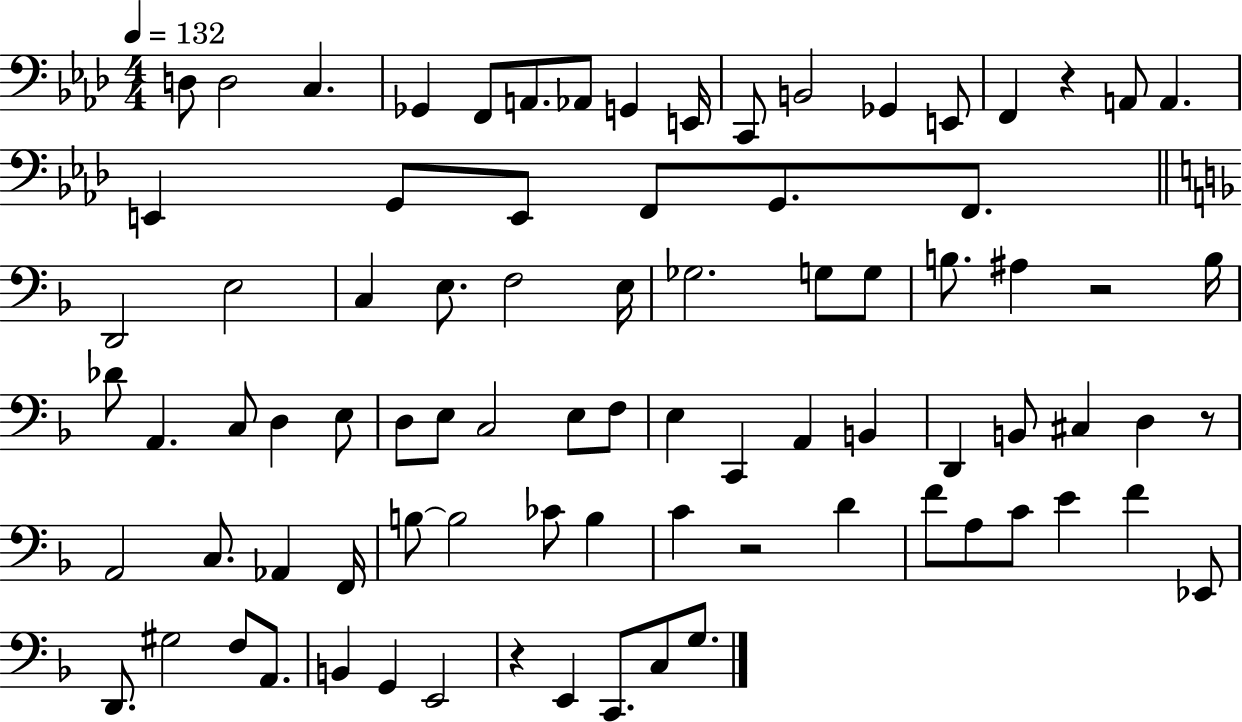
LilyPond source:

{
  \clef bass
  \numericTimeSignature
  \time 4/4
  \key aes \major
  \tempo 4 = 132
  d8 d2 c4. | ges,4 f,8 a,8. aes,8 g,4 e,16 | c,8 b,2 ges,4 e,8 | f,4 r4 a,8 a,4. | \break e,4 g,8 e,8 f,8 g,8. f,8. | \bar "||" \break \key f \major d,2 e2 | c4 e8. f2 e16 | ges2. g8 g8 | b8. ais4 r2 b16 | \break des'8 a,4. c8 d4 e8 | d8 e8 c2 e8 f8 | e4 c,4 a,4 b,4 | d,4 b,8 cis4 d4 r8 | \break a,2 c8. aes,4 f,16 | b8~ b2 ces'8 b4 | c'4 r2 d'4 | f'8 a8 c'8 e'4 f'4 ees,8 | \break d,8. gis2 f8 a,8. | b,4 g,4 e,2 | r4 e,4 c,8. c8 g8. | \bar "|."
}